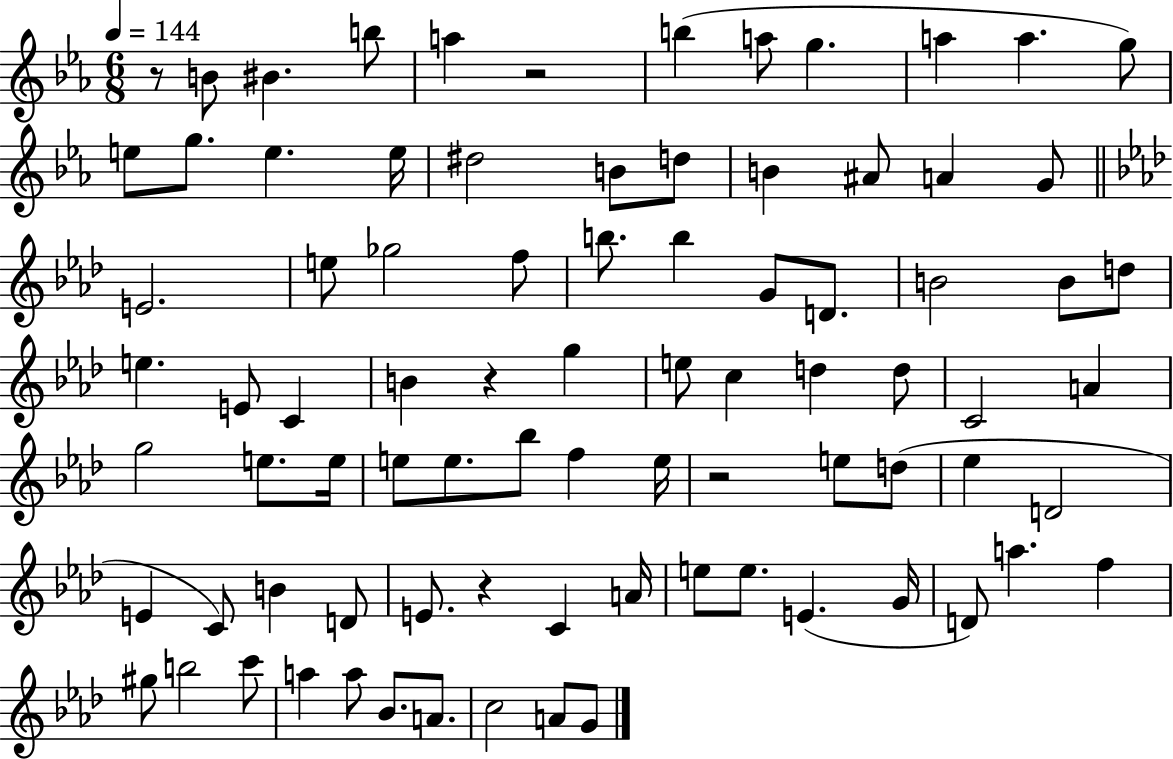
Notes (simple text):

R/e B4/e B#4/q. B5/e A5/q R/h B5/q A5/e G5/q. A5/q A5/q. G5/e E5/e G5/e. E5/q. E5/s D#5/h B4/e D5/e B4/q A#4/e A4/q G4/e E4/h. E5/e Gb5/h F5/e B5/e. B5/q G4/e D4/e. B4/h B4/e D5/e E5/q. E4/e C4/q B4/q R/q G5/q E5/e C5/q D5/q D5/e C4/h A4/q G5/h E5/e. E5/s E5/e E5/e. Bb5/e F5/q E5/s R/h E5/e D5/e Eb5/q D4/h E4/q C4/e B4/q D4/e E4/e. R/q C4/q A4/s E5/e E5/e. E4/q. G4/s D4/e A5/q. F5/q G#5/e B5/h C6/e A5/q A5/e Bb4/e. A4/e. C5/h A4/e G4/e